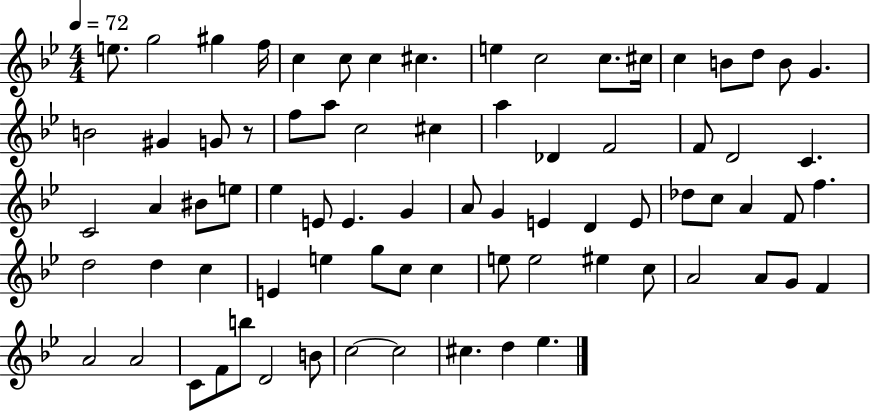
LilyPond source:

{
  \clef treble
  \numericTimeSignature
  \time 4/4
  \key bes \major
  \tempo 4 = 72
  e''8. g''2 gis''4 f''16 | c''4 c''8 c''4 cis''4. | e''4 c''2 c''8. cis''16 | c''4 b'8 d''8 b'8 g'4. | \break b'2 gis'4 g'8 r8 | f''8 a''8 c''2 cis''4 | a''4 des'4 f'2 | f'8 d'2 c'4. | \break c'2 a'4 bis'8 e''8 | ees''4 e'8 e'4. g'4 | a'8 g'4 e'4 d'4 e'8 | des''8 c''8 a'4 f'8 f''4. | \break d''2 d''4 c''4 | e'4 e''4 g''8 c''8 c''4 | e''8 e''2 eis''4 c''8 | a'2 a'8 g'8 f'4 | \break a'2 a'2 | c'8 f'8 b''8 d'2 b'8 | c''2~ c''2 | cis''4. d''4 ees''4. | \break \bar "|."
}